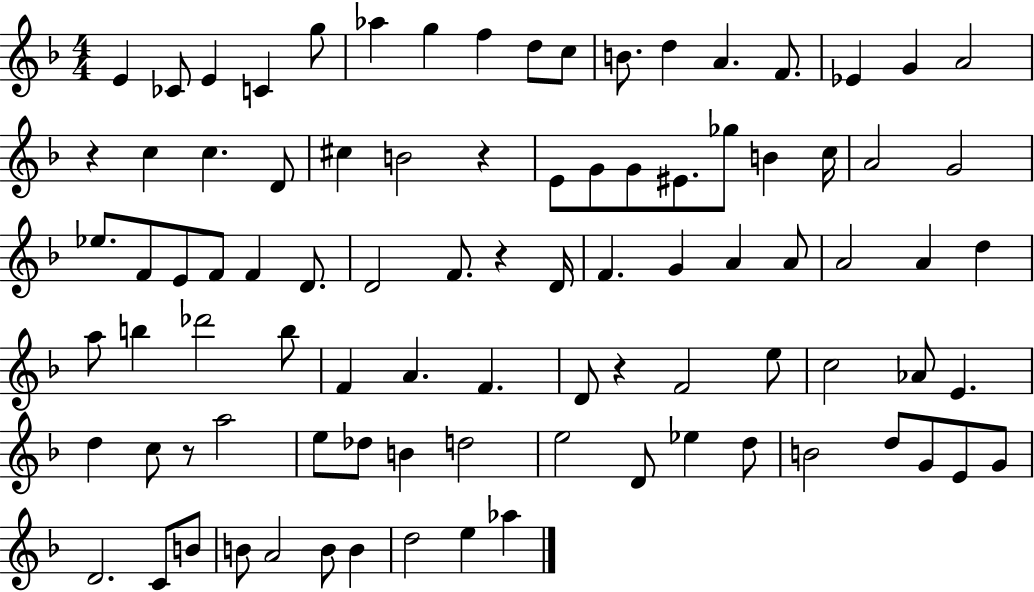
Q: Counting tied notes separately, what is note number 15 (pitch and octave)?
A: Eb4